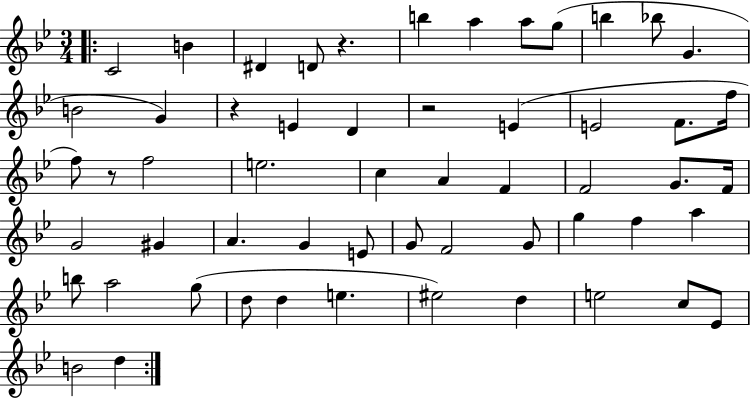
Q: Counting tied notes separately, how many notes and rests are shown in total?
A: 56